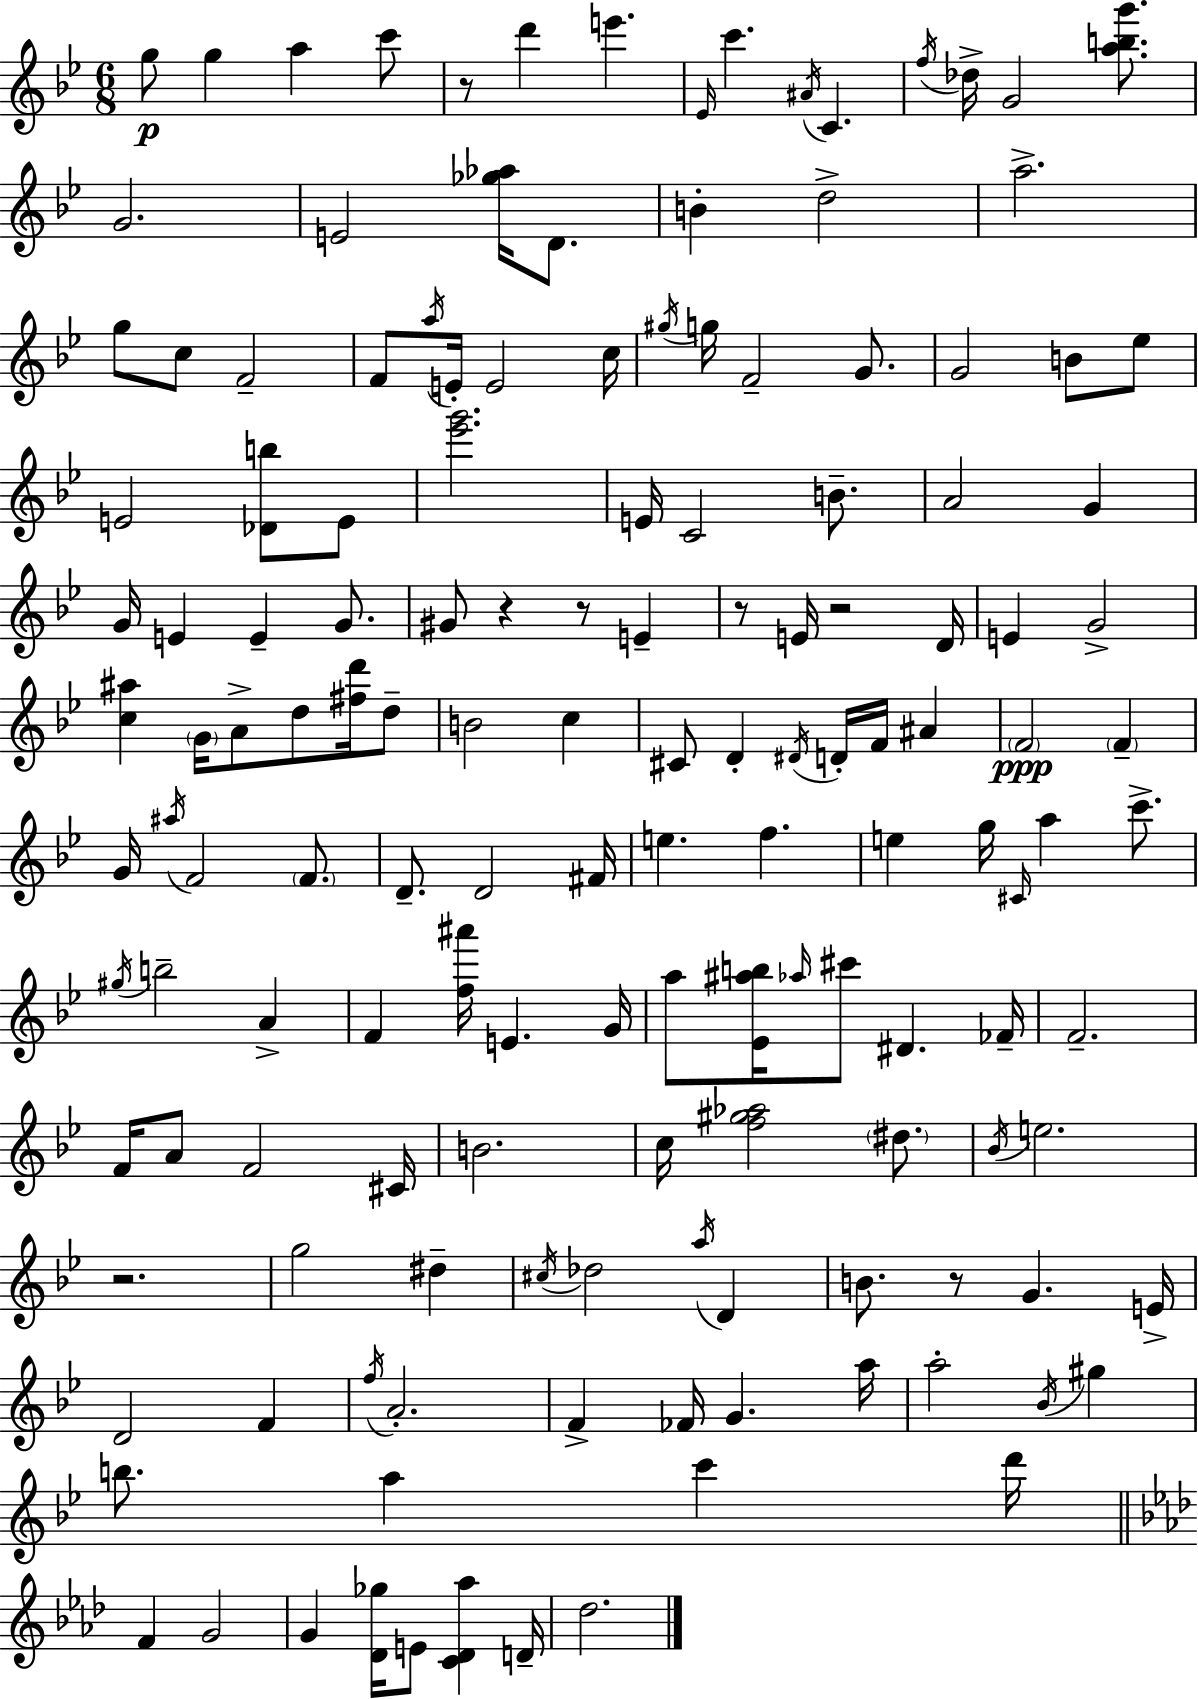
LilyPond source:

{
  \clef treble
  \numericTimeSignature
  \time 6/8
  \key bes \major
  g''8\p g''4 a''4 c'''8 | r8 d'''4 e'''4. | \grace { ees'16 } c'''4. \acciaccatura { ais'16 } c'4. | \acciaccatura { f''16 } des''16-> g'2 <a'' b'' g'''>8. | \break g'2. | e'2 <ges'' aes''>16 d'8. | b'4-. d''2-> | a''2.-> | \break g''8 c''8 f'2-- | f'8 \acciaccatura { a''16 } e'16-. e'2 c''16 | \acciaccatura { gis''16 } g''16 f'2-- g'8. | g'2 b'8 ees''8 | \break e'2 <des' b''>8 e'8 | <ees''' g'''>2. | e'16 c'2 b'8.-- | a'2 g'4 | \break g'16 e'4 e'4-- g'8. | gis'8 r4 r8 e'4-- | r8 e'16 r2 d'16 | e'4 g'2-> | \break <c'' ais''>4 \parenthesize g'16 a'8-> d''8 <fis'' d'''>16 d''8-- | b'2 c''4 | cis'8 d'4-. \acciaccatura { dis'16 } d'16-. f'16 ais'4 | \parenthesize f'2\ppp \parenthesize f'4-- | \break g'16 \acciaccatura { ais''16 } f'2 \parenthesize f'8. | d'8.-- d'2 fis'16 | e''4. f''4. | e''4 g''16 \grace { cis'16 } a''4 c'''8.-> | \break \acciaccatura { gis''16 } b''2-- a'4-> | f'4 <f'' ais'''>16 e'4. g'16 | a''8 <ees' ais'' b''>16 \grace { aes''16 } cis'''8 dis'4. fes'16-- | f'2.-- | \break f'16 a'8 f'2 cis'16 | b'2. | c''16 <f'' gis'' aes''>2 \parenthesize dis''8. | \acciaccatura { bes'16 } e''2. | \break r2. | g''2 dis''4-- | \acciaccatura { cis''16 } des''2 \acciaccatura { a''16 } d'4 | b'8. r8 g'4. e'16-> | \break d'2 f'4 | \acciaccatura { f''16 } a'2.-. | f'4-> fes'16 g'4. a''16 | a''2-. \acciaccatura { bes'16 } gis''4 | \break b''8. a''4 c'''4 d'''16 | \bar "||" \break \key aes \major f'4 g'2 | g'4 <des' ges''>16 e'8 <c' des' aes''>4 d'16-- | des''2. | \bar "|."
}